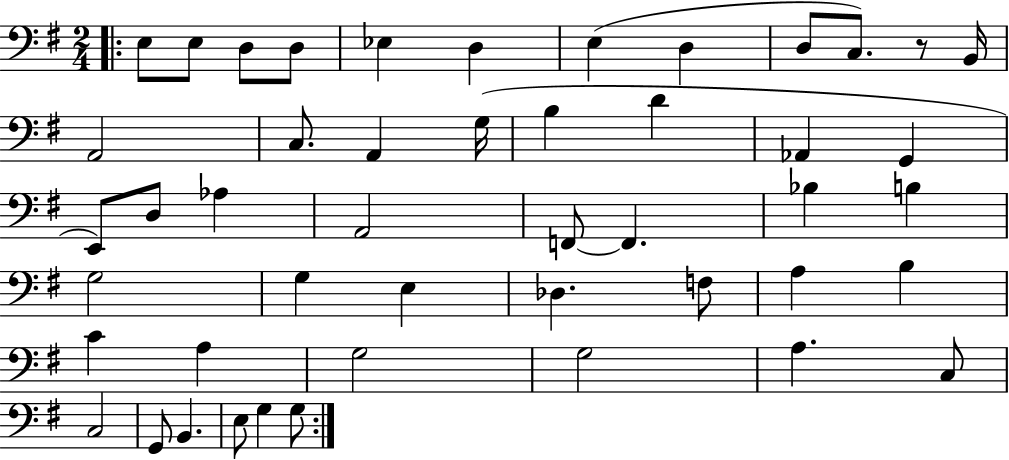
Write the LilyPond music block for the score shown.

{
  \clef bass
  \numericTimeSignature
  \time 2/4
  \key g \major
  \repeat volta 2 { \bar ".|:" e8 e8 d8 d8 | ees4 d4 | e4( d4 | d8 c8.) r8 b,16 | \break a,2 | c8. a,4 g16( | b4 d'4 | aes,4 g,4 | \break e,8) d8 aes4 | a,2 | f,8~ f,4. | bes4 b4 | \break g2 | g4 e4 | des4. f8 | a4 b4 | \break c'4 a4 | g2 | g2 | a4. c8 | \break c2 | g,8 b,4. | e8 g4 g8 | }
}